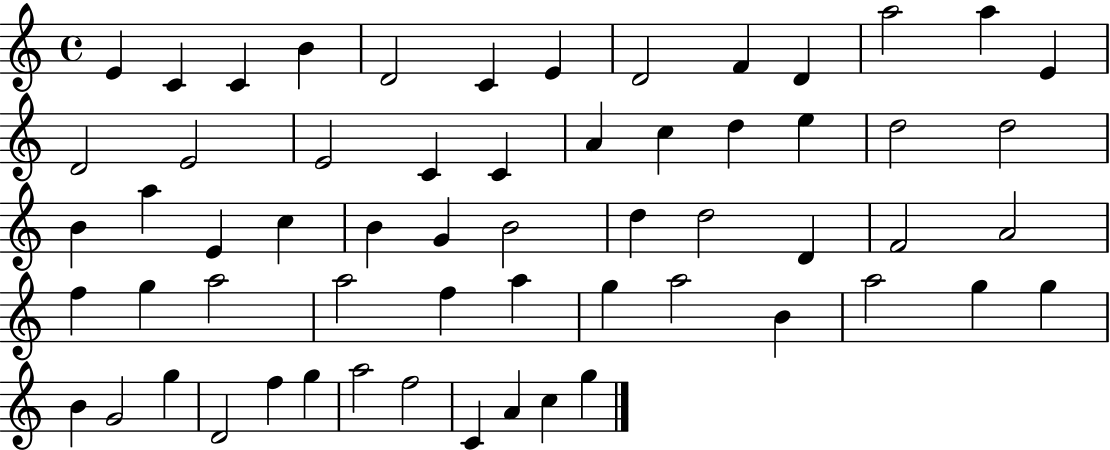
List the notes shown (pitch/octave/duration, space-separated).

E4/q C4/q C4/q B4/q D4/h C4/q E4/q D4/h F4/q D4/q A5/h A5/q E4/q D4/h E4/h E4/h C4/q C4/q A4/q C5/q D5/q E5/q D5/h D5/h B4/q A5/q E4/q C5/q B4/q G4/q B4/h D5/q D5/h D4/q F4/h A4/h F5/q G5/q A5/h A5/h F5/q A5/q G5/q A5/h B4/q A5/h G5/q G5/q B4/q G4/h G5/q D4/h F5/q G5/q A5/h F5/h C4/q A4/q C5/q G5/q